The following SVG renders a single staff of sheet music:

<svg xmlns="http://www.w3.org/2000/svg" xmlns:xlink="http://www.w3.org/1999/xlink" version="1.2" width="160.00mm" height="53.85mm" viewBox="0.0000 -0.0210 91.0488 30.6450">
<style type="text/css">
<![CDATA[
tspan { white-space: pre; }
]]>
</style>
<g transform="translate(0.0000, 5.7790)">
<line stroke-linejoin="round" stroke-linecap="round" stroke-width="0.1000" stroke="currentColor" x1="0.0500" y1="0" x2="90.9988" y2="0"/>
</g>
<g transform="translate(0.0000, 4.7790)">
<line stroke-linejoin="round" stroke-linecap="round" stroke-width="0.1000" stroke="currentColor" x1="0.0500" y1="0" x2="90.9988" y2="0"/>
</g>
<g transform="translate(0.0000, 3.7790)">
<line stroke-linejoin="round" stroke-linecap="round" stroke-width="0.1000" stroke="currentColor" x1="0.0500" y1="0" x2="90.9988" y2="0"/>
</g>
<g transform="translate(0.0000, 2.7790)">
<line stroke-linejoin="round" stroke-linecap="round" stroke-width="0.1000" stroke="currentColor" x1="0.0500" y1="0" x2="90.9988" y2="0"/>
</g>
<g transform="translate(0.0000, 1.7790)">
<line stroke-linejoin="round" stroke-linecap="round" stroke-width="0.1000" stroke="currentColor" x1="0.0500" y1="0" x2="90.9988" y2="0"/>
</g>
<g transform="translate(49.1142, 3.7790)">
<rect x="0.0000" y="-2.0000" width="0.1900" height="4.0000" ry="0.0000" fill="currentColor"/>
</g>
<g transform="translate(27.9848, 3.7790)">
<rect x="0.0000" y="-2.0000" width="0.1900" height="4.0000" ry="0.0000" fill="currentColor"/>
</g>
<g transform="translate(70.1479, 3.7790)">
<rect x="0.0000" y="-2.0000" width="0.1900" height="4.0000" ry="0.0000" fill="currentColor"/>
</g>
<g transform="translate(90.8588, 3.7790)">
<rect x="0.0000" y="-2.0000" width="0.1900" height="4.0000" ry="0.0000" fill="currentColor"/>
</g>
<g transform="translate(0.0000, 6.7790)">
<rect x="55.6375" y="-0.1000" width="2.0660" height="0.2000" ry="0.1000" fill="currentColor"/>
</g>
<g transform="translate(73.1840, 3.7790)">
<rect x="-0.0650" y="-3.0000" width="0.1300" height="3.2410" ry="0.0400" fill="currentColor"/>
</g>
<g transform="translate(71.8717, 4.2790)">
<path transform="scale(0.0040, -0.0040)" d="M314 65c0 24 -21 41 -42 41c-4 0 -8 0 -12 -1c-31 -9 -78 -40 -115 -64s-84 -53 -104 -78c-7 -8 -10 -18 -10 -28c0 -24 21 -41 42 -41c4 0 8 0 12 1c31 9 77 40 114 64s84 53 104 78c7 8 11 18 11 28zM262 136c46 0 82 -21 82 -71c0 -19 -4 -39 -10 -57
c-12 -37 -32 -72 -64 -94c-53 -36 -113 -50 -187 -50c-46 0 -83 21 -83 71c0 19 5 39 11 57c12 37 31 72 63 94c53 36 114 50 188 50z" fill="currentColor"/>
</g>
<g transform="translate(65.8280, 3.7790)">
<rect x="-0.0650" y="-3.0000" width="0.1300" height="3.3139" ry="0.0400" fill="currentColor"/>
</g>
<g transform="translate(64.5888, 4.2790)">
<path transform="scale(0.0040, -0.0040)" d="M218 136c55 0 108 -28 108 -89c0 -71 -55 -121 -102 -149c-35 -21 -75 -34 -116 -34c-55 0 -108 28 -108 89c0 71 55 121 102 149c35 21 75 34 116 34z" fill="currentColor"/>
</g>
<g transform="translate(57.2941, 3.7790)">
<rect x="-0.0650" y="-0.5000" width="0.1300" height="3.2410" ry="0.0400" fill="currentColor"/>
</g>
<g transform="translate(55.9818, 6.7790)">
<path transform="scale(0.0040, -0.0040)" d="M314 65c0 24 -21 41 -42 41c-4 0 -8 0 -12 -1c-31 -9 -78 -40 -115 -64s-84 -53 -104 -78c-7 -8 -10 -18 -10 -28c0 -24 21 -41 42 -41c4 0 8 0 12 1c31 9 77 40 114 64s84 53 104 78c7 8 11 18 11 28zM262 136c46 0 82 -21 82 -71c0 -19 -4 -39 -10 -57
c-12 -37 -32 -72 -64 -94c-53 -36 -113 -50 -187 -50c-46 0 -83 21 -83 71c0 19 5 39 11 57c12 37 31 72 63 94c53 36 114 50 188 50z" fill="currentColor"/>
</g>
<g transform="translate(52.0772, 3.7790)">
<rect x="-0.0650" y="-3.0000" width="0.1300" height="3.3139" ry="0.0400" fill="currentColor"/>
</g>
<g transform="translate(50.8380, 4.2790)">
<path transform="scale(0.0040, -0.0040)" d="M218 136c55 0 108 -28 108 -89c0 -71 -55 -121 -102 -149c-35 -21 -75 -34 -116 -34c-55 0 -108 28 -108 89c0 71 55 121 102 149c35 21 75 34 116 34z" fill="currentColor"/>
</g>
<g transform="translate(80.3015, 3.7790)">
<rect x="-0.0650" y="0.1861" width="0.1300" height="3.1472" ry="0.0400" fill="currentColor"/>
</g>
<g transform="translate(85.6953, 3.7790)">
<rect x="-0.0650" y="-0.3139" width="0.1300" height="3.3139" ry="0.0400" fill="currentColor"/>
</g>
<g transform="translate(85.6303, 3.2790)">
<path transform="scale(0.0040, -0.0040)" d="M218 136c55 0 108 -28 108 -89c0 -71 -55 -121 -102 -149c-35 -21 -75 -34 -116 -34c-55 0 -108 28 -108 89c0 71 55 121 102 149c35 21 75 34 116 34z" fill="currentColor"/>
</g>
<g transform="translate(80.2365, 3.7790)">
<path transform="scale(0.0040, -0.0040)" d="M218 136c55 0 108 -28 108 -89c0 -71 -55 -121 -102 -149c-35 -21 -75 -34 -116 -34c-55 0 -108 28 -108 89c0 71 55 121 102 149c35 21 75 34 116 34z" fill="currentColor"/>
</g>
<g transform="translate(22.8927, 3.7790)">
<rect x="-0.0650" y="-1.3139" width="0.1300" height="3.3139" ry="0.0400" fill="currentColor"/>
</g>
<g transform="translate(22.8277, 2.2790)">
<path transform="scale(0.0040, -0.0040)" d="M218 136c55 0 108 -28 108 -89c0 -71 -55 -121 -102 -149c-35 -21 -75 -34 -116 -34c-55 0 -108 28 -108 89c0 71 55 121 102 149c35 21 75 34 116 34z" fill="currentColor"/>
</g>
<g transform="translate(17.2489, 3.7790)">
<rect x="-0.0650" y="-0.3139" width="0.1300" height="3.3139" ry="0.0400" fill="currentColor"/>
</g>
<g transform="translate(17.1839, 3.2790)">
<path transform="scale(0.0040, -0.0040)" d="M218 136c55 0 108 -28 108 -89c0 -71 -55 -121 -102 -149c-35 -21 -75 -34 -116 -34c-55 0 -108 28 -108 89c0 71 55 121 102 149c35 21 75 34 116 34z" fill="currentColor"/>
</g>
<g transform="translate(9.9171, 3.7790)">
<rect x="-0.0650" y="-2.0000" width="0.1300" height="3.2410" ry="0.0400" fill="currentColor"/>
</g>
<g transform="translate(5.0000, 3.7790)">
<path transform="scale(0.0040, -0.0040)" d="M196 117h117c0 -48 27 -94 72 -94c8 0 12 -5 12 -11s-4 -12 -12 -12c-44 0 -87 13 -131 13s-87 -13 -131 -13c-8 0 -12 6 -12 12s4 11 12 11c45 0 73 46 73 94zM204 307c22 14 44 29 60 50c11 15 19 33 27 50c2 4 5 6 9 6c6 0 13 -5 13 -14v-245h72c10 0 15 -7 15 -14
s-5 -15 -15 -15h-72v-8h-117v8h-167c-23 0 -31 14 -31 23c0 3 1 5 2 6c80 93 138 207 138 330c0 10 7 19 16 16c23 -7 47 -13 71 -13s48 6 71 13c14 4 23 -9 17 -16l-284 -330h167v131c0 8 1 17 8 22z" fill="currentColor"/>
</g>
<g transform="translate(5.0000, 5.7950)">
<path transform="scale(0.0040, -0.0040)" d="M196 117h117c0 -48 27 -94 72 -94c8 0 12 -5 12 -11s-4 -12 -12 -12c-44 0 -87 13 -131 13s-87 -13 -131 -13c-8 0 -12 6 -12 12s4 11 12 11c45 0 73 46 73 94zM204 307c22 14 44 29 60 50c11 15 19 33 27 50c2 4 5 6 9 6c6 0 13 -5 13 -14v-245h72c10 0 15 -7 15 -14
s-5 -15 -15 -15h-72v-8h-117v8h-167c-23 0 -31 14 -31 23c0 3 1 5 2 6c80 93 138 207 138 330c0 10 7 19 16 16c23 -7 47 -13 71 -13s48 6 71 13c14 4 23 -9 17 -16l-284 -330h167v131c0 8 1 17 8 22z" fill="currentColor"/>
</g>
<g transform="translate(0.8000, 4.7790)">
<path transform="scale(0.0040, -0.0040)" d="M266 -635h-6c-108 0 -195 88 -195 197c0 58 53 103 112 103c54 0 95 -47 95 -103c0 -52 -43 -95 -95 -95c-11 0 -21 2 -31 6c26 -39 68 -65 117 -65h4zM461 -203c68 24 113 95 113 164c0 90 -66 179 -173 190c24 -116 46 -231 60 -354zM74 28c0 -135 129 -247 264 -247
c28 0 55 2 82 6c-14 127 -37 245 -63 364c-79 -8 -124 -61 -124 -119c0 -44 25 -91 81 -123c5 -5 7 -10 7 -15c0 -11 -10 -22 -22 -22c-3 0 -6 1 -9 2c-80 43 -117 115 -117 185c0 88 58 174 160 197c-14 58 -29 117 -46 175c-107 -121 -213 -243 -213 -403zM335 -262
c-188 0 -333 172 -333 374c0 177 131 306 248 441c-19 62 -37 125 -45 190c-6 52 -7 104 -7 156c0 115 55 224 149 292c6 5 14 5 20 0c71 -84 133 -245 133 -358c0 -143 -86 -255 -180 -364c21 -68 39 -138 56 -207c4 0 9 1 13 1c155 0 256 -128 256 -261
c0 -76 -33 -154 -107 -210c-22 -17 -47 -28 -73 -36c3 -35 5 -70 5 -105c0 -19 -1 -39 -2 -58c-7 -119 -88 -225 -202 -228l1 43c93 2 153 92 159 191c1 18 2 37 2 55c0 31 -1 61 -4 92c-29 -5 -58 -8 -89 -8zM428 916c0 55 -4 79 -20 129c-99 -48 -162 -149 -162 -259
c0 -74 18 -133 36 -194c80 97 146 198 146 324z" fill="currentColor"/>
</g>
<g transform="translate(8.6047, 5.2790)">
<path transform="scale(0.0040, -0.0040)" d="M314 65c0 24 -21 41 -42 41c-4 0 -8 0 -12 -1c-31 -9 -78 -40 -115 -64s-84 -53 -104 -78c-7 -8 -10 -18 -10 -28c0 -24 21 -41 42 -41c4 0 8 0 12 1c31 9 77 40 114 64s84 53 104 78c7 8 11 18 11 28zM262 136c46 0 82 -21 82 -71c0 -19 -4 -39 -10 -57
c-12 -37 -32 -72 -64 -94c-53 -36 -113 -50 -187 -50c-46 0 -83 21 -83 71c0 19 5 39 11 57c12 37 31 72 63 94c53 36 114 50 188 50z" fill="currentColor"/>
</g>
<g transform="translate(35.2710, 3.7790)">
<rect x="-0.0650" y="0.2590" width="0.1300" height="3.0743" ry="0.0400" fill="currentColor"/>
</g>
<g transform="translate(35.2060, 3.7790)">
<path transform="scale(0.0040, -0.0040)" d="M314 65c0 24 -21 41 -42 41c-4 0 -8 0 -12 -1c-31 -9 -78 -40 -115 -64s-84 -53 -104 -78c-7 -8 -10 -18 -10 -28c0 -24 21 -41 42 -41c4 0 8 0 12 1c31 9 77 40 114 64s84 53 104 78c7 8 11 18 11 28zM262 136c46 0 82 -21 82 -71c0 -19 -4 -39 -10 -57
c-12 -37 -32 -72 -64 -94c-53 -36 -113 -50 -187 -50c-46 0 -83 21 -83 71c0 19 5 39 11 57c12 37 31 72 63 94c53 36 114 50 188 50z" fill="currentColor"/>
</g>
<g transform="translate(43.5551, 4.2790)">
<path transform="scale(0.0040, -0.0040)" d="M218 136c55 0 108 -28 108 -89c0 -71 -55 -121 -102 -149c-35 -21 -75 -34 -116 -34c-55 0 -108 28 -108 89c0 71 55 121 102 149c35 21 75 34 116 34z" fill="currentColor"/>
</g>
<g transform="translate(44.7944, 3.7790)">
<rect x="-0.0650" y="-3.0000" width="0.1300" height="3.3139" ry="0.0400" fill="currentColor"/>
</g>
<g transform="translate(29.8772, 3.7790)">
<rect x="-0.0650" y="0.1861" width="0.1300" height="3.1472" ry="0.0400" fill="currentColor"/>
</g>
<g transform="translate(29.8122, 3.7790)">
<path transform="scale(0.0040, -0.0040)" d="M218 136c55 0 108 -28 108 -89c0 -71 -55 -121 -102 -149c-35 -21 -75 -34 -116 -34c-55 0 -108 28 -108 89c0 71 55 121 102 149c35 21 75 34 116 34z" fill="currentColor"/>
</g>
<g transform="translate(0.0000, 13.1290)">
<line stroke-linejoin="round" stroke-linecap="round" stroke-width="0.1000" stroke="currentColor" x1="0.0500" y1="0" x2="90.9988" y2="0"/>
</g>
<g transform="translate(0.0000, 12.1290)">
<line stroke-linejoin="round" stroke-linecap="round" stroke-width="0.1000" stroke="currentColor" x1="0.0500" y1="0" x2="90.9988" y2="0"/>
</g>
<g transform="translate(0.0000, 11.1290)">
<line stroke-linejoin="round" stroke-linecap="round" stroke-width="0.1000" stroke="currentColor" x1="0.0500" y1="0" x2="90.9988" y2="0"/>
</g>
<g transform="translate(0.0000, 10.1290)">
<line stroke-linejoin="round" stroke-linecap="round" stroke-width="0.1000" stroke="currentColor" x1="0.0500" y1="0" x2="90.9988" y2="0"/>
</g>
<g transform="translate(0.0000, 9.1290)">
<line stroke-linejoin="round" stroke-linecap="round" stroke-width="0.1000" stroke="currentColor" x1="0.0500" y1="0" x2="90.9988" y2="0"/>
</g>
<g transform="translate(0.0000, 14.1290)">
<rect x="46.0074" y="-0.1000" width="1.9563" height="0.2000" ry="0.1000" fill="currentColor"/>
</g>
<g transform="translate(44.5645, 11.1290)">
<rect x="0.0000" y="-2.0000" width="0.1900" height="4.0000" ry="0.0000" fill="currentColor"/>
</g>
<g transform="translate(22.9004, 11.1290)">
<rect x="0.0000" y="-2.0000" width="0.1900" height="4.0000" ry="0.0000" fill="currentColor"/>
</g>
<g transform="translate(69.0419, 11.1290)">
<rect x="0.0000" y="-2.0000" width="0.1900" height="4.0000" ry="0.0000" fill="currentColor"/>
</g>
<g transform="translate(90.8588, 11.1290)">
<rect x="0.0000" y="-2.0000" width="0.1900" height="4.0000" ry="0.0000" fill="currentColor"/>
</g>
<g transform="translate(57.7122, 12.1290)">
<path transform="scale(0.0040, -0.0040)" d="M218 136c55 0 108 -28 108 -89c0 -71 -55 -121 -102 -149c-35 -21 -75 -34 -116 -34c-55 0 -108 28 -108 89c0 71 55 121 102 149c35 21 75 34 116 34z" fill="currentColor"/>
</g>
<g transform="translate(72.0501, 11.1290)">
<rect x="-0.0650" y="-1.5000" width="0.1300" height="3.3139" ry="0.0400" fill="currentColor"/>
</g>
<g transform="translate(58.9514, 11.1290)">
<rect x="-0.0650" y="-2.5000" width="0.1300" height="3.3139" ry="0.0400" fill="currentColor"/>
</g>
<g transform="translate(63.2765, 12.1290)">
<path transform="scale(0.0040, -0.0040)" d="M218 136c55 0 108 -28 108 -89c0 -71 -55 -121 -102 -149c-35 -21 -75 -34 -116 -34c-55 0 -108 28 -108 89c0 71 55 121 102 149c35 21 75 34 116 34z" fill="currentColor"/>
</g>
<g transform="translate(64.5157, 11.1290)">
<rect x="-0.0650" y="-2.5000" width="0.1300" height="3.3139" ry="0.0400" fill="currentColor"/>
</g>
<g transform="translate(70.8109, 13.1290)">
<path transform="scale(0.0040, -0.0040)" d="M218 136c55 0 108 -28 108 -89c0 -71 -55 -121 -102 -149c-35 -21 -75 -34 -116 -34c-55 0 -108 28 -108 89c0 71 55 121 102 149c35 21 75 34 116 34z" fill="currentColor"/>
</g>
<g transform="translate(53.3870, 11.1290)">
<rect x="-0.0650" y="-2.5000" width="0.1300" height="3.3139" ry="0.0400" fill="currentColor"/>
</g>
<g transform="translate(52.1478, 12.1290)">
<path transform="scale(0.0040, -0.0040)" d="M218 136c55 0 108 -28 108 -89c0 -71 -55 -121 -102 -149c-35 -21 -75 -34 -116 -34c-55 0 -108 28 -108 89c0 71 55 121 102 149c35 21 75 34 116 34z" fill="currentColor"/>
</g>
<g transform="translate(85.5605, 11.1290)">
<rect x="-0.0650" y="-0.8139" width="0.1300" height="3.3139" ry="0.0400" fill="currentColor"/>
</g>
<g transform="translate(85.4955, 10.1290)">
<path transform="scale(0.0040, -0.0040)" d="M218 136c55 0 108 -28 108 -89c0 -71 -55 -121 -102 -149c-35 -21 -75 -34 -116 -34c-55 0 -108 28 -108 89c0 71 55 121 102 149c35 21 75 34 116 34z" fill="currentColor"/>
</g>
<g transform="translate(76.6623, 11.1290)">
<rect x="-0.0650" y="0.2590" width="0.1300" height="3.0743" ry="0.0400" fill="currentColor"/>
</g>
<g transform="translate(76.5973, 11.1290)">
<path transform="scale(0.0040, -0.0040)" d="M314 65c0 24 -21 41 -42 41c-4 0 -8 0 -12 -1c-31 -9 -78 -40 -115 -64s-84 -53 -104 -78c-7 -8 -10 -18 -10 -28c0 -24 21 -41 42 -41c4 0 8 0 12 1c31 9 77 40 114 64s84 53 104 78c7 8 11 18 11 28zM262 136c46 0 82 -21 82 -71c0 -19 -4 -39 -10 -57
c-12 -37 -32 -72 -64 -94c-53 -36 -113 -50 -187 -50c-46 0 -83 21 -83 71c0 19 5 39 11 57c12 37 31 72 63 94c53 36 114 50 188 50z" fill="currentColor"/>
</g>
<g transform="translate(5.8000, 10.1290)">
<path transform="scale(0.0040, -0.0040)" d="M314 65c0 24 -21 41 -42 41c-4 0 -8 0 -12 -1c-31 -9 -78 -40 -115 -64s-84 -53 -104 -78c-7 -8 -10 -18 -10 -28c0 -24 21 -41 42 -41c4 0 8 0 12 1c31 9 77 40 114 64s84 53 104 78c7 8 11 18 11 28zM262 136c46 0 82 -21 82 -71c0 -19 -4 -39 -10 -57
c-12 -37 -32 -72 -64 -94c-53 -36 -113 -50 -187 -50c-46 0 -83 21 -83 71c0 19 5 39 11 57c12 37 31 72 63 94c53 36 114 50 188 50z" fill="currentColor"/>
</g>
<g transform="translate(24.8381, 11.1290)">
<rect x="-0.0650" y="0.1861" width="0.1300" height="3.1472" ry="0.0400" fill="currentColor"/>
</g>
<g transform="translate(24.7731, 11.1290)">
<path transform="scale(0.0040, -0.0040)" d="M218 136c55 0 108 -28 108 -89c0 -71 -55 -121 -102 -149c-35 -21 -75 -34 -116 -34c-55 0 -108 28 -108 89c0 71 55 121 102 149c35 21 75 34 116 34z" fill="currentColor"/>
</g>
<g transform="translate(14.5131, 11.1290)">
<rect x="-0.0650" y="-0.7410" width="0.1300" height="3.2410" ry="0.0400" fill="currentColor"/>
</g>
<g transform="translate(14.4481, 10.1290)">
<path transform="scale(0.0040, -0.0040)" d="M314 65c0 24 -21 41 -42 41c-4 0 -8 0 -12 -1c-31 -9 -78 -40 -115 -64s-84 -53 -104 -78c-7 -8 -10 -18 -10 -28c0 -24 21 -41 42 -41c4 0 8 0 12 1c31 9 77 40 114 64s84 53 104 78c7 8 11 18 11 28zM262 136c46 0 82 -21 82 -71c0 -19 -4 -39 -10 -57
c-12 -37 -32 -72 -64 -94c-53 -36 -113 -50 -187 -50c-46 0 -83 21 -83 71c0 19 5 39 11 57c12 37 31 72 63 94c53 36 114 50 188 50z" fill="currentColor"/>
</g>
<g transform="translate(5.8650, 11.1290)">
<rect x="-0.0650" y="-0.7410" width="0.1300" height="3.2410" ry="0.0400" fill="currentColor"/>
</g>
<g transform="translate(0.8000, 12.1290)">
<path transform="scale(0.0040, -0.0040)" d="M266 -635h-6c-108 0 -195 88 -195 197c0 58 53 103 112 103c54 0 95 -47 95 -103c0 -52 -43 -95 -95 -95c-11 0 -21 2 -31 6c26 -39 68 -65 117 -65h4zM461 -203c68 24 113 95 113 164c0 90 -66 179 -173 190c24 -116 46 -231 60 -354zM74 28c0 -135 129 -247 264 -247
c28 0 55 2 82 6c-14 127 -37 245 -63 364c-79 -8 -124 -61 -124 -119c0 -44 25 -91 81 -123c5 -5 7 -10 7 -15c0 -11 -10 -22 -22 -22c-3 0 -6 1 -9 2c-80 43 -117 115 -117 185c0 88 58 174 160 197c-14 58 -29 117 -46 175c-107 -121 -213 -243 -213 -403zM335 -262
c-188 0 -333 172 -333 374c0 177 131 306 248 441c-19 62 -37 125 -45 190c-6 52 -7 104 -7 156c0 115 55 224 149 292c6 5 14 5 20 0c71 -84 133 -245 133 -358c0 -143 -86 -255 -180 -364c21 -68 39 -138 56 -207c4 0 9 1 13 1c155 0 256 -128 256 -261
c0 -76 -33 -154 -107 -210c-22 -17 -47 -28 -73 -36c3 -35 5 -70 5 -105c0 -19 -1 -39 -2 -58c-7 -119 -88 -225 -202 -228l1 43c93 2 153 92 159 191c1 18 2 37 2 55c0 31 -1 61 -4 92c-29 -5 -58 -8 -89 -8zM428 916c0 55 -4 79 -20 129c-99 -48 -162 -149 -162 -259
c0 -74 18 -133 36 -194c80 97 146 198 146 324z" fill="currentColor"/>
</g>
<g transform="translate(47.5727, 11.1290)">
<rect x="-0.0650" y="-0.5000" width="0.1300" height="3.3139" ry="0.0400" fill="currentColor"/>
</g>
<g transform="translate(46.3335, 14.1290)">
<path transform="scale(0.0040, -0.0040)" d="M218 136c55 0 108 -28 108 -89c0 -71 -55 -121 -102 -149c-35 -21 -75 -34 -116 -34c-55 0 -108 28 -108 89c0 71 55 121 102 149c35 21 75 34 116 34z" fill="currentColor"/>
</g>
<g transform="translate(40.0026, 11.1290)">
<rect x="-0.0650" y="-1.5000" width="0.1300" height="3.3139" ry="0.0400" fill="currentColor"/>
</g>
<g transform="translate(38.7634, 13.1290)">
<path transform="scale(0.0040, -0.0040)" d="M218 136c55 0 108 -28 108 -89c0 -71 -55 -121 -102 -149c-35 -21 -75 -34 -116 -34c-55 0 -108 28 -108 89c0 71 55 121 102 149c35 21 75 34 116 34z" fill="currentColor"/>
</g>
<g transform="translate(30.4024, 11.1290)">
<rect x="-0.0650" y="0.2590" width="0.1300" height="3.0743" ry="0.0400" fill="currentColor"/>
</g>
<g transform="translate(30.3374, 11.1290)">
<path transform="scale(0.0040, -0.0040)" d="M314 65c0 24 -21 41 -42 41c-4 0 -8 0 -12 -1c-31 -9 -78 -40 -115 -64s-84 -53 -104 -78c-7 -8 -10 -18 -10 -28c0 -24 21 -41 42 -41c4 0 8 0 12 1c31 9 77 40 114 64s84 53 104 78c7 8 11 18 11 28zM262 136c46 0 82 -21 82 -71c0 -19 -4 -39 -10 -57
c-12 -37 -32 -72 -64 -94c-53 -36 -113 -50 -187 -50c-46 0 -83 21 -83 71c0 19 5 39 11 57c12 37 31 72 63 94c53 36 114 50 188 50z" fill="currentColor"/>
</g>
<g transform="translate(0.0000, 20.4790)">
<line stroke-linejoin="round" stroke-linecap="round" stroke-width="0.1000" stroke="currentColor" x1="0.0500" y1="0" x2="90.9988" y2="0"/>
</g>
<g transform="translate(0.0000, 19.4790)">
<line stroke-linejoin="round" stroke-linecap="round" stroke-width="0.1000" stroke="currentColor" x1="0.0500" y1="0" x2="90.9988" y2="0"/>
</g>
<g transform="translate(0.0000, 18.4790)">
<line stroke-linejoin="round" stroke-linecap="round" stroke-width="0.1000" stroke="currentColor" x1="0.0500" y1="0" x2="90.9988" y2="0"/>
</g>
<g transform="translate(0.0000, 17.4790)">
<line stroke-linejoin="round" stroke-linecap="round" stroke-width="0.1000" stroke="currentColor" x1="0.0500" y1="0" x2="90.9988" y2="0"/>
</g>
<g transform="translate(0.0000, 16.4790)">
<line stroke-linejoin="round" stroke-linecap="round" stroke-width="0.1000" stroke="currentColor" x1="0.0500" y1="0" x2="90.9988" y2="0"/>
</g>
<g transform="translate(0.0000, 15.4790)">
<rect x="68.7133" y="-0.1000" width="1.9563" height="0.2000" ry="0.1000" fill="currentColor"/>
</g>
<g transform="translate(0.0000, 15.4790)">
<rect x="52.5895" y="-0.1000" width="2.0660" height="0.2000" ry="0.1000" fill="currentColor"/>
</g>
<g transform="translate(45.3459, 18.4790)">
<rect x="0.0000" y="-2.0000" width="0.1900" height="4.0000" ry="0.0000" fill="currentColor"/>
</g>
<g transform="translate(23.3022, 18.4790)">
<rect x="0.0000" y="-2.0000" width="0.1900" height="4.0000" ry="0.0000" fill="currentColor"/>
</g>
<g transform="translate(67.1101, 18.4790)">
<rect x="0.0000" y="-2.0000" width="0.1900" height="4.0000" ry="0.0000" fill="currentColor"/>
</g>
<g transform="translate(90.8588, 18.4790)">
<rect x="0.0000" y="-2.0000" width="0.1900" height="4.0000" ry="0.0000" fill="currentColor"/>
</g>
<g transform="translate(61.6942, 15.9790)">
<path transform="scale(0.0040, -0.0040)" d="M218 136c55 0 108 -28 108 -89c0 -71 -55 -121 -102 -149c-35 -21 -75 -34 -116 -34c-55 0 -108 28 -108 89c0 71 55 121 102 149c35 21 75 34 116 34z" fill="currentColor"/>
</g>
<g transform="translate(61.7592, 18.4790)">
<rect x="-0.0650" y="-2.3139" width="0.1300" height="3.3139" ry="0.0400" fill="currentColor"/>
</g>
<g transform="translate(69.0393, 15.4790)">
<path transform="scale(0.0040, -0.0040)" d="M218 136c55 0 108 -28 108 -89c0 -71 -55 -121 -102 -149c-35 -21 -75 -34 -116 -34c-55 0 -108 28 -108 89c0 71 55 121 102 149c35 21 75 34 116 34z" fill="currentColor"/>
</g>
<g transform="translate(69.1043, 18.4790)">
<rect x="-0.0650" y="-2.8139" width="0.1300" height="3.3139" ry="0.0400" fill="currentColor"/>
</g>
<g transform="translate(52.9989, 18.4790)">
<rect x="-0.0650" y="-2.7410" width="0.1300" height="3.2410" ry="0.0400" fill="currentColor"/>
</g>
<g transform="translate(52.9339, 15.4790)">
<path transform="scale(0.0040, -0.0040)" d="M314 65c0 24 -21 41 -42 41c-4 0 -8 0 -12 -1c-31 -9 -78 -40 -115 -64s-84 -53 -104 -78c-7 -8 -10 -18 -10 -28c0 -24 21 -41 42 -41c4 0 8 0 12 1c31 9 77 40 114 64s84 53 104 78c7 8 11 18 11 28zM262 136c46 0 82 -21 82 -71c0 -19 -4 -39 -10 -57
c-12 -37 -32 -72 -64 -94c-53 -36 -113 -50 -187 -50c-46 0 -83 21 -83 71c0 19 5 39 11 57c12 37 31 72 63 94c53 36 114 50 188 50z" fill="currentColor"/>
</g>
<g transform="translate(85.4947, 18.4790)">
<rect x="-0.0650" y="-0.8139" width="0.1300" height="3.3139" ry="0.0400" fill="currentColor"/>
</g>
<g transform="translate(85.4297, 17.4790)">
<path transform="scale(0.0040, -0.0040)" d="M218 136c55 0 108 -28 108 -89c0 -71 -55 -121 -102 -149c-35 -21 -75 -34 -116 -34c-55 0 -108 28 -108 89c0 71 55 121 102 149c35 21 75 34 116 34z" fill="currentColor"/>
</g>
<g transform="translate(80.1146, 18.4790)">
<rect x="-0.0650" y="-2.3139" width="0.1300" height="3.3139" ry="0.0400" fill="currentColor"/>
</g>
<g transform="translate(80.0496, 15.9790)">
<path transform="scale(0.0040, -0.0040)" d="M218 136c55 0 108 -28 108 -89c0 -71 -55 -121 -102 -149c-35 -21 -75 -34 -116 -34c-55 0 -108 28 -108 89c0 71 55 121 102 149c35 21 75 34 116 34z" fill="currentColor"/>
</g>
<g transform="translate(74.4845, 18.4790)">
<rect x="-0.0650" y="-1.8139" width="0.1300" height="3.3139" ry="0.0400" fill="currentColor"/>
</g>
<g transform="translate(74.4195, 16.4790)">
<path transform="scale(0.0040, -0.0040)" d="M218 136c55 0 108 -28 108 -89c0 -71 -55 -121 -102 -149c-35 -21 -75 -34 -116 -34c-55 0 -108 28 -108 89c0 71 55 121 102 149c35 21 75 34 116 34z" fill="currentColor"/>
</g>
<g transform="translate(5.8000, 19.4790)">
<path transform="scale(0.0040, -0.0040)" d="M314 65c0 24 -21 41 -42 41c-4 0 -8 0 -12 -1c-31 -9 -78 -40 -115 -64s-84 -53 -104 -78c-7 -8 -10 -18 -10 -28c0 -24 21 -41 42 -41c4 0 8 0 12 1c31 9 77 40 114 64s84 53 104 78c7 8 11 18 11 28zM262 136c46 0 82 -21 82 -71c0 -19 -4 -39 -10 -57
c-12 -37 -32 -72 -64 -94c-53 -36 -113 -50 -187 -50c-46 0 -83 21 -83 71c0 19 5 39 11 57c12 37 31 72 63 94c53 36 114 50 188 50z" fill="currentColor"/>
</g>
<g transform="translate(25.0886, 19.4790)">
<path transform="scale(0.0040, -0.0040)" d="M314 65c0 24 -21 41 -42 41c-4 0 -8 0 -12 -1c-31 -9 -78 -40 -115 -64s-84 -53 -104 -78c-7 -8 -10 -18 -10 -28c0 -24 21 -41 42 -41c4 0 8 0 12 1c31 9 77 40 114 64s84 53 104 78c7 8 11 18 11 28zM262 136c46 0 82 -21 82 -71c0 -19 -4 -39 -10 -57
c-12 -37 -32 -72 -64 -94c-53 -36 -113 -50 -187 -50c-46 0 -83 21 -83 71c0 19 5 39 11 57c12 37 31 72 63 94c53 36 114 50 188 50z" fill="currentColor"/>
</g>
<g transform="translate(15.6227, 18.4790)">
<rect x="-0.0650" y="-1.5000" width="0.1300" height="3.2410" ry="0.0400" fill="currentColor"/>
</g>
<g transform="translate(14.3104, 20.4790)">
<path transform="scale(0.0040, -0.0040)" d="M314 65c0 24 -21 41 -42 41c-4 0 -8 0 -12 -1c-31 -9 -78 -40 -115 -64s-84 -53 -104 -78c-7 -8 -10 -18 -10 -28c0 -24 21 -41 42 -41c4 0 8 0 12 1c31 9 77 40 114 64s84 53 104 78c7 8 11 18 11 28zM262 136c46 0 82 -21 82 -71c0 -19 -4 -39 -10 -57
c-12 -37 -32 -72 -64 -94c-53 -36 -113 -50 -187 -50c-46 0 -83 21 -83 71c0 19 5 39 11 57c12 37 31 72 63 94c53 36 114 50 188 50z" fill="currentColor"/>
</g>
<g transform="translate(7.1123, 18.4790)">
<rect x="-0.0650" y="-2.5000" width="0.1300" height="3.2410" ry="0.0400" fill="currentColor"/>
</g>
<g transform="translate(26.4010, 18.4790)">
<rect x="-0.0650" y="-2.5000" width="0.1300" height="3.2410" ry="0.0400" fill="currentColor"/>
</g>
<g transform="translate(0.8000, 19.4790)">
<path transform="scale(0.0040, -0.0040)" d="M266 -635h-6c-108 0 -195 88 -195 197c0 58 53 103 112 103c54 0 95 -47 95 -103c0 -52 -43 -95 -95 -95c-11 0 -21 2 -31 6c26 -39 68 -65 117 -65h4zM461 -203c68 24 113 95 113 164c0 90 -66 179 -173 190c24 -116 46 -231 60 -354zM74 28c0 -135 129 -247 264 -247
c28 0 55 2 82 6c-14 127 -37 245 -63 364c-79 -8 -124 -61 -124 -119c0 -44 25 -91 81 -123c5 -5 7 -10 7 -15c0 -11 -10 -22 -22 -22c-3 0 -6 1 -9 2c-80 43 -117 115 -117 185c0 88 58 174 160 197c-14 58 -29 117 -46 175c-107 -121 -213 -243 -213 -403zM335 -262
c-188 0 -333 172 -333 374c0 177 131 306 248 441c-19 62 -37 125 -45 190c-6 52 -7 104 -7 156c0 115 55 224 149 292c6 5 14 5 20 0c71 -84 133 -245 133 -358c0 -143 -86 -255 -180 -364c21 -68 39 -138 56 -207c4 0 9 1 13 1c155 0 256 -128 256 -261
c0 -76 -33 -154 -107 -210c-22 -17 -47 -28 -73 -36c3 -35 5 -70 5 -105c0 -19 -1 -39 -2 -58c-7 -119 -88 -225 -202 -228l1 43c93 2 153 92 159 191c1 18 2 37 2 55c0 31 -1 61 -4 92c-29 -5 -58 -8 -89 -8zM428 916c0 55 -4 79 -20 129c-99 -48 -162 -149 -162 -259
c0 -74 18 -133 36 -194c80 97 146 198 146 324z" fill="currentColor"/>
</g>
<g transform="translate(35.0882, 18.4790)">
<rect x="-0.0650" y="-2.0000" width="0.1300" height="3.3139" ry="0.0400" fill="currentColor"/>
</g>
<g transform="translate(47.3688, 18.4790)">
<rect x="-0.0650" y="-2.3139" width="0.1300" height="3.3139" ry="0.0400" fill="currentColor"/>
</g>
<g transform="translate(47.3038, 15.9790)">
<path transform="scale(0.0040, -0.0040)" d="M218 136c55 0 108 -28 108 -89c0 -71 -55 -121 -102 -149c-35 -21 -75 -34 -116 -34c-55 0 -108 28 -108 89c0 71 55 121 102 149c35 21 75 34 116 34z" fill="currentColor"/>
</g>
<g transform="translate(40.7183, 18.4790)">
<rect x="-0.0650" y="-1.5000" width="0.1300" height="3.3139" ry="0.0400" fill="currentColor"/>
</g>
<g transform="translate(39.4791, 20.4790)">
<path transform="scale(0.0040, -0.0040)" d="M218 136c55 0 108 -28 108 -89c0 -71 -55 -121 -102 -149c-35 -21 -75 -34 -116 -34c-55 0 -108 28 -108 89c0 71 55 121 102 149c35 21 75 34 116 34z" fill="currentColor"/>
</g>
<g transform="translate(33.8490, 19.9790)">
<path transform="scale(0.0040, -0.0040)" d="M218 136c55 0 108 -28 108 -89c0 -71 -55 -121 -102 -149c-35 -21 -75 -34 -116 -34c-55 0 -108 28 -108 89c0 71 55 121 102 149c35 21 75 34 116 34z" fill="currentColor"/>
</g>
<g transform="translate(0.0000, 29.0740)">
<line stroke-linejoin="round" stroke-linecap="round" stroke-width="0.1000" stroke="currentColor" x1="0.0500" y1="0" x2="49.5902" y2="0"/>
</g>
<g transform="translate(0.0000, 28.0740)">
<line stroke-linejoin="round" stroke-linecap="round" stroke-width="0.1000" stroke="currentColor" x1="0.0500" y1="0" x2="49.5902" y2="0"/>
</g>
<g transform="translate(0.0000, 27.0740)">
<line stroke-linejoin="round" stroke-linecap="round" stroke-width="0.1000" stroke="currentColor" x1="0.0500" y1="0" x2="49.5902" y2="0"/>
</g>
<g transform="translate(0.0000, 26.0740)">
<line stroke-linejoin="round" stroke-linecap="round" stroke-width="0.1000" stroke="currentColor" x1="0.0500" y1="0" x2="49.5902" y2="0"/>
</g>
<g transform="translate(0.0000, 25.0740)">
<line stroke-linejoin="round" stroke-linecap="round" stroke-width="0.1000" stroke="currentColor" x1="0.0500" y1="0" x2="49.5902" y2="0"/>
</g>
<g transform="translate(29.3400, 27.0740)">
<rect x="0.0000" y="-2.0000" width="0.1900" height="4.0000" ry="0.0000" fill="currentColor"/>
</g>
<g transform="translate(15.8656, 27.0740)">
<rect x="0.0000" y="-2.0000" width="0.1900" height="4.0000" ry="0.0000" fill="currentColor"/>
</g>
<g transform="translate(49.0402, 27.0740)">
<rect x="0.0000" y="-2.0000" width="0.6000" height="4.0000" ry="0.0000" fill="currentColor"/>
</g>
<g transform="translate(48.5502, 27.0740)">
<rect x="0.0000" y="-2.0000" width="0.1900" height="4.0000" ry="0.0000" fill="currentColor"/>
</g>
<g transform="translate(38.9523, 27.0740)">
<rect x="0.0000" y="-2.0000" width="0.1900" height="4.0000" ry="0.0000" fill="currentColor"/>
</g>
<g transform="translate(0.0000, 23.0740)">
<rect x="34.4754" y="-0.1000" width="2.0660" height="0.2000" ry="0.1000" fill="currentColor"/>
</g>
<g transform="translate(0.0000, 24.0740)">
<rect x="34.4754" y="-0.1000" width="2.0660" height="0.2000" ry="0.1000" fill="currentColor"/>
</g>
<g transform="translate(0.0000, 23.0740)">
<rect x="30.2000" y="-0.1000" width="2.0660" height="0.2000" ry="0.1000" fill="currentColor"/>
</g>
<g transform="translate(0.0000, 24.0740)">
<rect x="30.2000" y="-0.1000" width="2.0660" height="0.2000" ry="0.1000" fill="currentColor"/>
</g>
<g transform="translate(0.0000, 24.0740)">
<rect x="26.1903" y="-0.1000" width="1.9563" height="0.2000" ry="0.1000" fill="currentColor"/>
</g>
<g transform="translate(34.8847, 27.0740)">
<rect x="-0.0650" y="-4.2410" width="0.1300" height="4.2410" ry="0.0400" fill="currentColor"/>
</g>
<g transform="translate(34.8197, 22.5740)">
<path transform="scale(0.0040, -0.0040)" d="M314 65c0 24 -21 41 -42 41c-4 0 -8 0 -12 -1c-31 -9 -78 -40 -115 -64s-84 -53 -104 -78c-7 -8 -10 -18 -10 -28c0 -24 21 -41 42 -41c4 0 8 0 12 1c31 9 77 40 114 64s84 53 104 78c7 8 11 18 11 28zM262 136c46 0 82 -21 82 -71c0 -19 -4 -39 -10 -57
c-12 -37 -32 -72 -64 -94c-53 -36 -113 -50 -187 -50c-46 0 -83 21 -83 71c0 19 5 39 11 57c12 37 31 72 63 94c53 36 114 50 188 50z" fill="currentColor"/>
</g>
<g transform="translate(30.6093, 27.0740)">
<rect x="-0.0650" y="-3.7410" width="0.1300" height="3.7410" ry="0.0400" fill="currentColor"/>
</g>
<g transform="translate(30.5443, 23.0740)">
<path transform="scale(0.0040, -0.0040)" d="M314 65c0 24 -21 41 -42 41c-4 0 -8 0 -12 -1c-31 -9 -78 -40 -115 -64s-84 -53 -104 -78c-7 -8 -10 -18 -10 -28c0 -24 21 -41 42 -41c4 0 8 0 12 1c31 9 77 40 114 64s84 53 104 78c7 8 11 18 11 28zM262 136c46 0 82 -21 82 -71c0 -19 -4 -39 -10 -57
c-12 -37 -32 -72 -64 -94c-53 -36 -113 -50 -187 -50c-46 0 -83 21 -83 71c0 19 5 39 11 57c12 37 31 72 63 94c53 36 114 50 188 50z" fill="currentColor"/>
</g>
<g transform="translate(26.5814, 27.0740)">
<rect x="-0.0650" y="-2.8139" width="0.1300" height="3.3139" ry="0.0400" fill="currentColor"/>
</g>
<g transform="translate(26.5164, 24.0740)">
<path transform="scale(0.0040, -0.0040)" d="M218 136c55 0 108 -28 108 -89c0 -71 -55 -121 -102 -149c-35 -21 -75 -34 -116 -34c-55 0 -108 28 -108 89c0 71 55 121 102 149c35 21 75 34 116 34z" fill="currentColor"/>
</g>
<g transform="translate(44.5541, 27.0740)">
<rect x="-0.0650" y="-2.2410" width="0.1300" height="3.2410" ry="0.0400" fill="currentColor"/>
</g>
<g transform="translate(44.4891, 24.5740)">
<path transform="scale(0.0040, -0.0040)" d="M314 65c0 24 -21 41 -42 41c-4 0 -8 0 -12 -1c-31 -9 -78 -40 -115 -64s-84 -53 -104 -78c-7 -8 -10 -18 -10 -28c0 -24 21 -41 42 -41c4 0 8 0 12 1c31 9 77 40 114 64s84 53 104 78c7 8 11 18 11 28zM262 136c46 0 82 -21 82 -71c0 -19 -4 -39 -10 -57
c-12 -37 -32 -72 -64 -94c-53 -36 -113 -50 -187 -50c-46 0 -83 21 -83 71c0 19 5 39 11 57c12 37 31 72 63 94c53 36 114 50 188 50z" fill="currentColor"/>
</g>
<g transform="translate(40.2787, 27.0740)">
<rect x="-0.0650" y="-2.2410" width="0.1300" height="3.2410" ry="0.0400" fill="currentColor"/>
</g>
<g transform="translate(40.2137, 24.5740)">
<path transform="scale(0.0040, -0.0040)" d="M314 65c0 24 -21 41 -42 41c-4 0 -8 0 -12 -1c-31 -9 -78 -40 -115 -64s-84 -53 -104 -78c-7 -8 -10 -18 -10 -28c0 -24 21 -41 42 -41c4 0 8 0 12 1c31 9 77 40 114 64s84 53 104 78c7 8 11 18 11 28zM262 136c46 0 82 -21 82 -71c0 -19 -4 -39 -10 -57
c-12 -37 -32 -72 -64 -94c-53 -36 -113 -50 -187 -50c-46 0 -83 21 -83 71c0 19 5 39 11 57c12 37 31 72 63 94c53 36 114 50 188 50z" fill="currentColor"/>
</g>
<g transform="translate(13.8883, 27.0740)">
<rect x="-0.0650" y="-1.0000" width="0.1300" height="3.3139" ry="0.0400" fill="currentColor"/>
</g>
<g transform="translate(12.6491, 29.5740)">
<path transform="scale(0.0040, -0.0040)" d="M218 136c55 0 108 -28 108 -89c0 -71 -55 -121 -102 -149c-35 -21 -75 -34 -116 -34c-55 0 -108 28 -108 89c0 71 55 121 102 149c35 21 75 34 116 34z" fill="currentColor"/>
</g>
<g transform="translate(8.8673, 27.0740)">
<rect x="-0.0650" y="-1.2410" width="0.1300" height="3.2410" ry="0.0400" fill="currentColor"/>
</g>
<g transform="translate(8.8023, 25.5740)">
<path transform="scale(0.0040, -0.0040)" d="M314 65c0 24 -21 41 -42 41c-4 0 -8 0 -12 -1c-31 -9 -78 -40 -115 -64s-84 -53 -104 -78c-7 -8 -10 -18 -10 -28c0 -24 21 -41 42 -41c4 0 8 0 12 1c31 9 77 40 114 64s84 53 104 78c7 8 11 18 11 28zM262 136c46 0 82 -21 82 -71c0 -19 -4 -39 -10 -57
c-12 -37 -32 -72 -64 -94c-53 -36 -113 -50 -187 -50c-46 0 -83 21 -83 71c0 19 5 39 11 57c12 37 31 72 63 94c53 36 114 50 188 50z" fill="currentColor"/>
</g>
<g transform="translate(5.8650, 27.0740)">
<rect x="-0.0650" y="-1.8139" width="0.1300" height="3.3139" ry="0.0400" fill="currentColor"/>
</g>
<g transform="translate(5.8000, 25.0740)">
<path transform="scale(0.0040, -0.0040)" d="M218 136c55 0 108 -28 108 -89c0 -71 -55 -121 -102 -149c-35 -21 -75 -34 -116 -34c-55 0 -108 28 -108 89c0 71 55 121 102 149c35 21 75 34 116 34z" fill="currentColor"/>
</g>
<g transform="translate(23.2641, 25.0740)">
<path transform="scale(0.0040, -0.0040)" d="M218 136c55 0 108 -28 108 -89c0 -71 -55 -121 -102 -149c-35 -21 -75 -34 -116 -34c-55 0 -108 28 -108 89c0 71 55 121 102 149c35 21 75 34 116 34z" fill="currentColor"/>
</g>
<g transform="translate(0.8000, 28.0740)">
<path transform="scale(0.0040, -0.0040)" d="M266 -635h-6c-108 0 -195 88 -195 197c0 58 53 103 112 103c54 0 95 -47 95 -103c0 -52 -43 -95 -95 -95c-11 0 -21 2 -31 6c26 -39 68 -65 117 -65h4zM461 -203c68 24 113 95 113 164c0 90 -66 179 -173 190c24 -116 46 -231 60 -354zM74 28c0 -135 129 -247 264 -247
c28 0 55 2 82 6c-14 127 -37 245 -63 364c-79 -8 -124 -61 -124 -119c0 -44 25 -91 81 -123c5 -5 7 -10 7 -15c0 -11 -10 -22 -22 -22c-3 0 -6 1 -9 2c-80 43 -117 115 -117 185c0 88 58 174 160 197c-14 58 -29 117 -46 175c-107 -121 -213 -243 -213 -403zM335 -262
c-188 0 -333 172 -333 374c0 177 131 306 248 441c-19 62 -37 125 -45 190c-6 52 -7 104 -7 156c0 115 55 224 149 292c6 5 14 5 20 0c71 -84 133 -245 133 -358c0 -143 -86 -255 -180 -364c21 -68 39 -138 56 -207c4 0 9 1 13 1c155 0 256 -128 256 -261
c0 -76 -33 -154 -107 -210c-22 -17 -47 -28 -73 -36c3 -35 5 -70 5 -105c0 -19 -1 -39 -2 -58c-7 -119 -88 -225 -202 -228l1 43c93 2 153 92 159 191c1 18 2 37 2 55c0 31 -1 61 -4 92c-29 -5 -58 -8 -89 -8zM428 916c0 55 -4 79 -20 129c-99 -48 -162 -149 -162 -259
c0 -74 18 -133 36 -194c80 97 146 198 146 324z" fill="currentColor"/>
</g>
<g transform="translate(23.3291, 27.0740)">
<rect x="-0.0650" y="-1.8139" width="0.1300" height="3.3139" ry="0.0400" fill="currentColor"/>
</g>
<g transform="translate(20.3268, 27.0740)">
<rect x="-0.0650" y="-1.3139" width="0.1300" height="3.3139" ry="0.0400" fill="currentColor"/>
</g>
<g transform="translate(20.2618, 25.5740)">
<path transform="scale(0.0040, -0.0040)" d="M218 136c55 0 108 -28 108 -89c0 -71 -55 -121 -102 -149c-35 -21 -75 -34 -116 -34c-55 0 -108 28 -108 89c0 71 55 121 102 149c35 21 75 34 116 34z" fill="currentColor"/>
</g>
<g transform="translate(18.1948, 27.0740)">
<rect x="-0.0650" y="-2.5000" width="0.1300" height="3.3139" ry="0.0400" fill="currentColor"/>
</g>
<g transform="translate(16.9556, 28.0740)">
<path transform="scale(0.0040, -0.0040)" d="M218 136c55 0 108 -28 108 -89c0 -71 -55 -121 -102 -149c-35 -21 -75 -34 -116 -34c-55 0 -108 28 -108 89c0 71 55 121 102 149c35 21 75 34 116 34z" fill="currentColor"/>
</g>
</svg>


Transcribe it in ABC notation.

X:1
T:
M:4/4
L:1/8
K:C
F4 c2 e2 | B2 B4 A2 | A2 C4 A2 | A4 B2 c2 |
d4 d4 | B2 B4 E2 | C2 G2 G2 G2 | E2 B4 d2 |
G4 E4 | G4 F2 E2 | g2 a4 g2 | a2 f2 g2 d2 |
f2 e4 D2 | G2 e2 f2 a2 | c'4 d'4 | g4 g4 |]